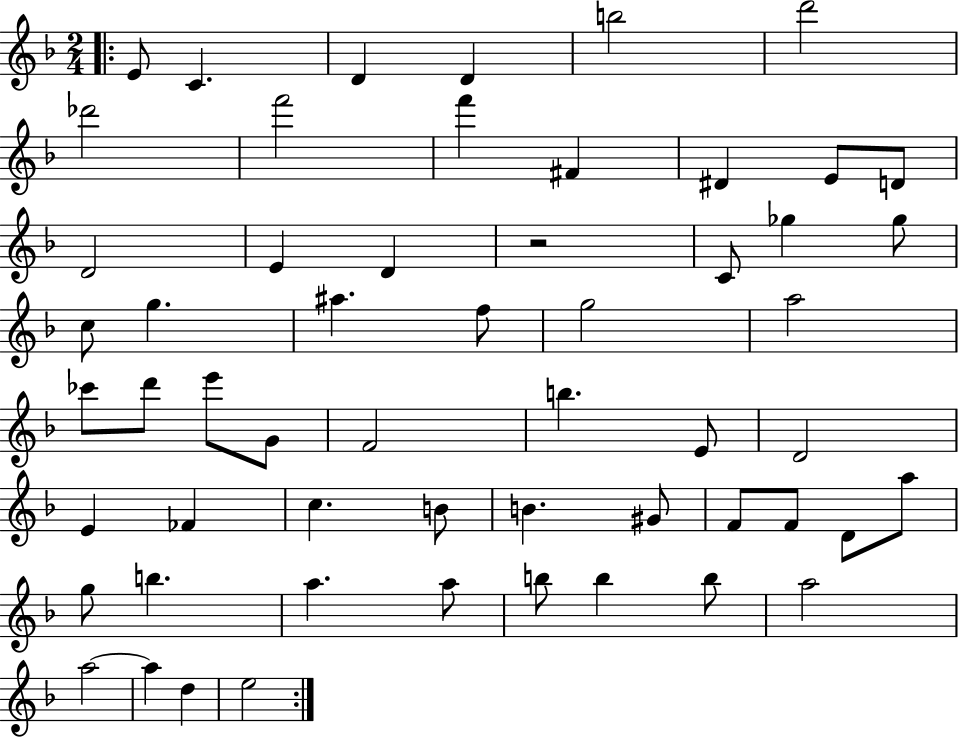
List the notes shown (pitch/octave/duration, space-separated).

E4/e C4/q. D4/q D4/q B5/h D6/h Db6/h F6/h F6/q F#4/q D#4/q E4/e D4/e D4/h E4/q D4/q R/h C4/e Gb5/q Gb5/e C5/e G5/q. A#5/q. F5/e G5/h A5/h Cb6/e D6/e E6/e G4/e F4/h B5/q. E4/e D4/h E4/q Fb4/q C5/q. B4/e B4/q. G#4/e F4/e F4/e D4/e A5/e G5/e B5/q. A5/q. A5/e B5/e B5/q B5/e A5/h A5/h A5/q D5/q E5/h